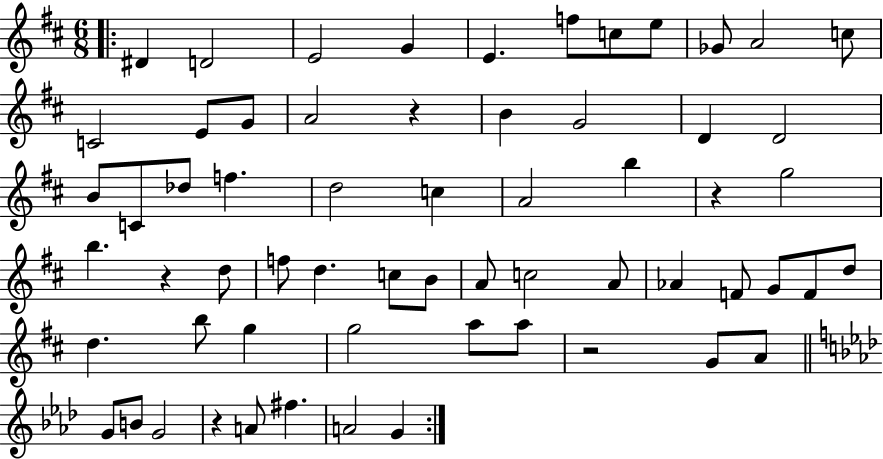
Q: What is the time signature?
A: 6/8